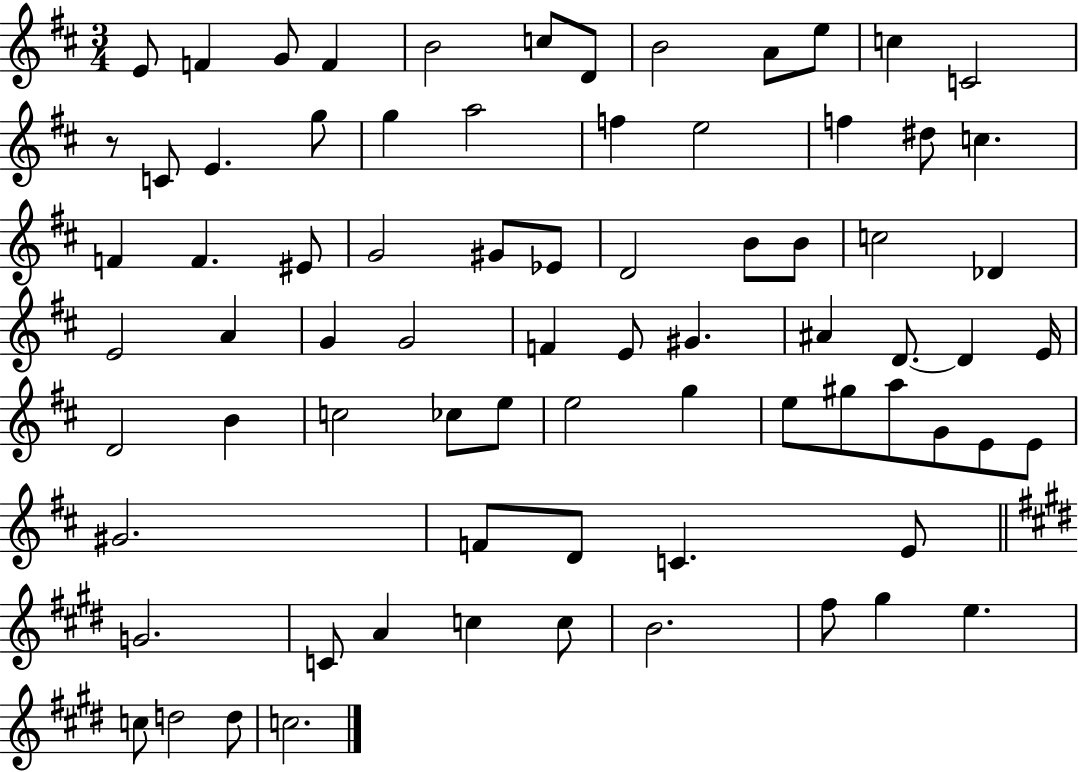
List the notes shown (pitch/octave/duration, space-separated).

E4/e F4/q G4/e F4/q B4/h C5/e D4/e B4/h A4/e E5/e C5/q C4/h R/e C4/e E4/q. G5/e G5/q A5/h F5/q E5/h F5/q D#5/e C5/q. F4/q F4/q. E#4/e G4/h G#4/e Eb4/e D4/h B4/e B4/e C5/h Db4/q E4/h A4/q G4/q G4/h F4/q E4/e G#4/q. A#4/q D4/e. D4/q E4/s D4/h B4/q C5/h Cb5/e E5/e E5/h G5/q E5/e G#5/e A5/e G4/e E4/e E4/e G#4/h. F4/e D4/e C4/q. E4/e G4/h. C4/e A4/q C5/q C5/e B4/h. F#5/e G#5/q E5/q. C5/e D5/h D5/e C5/h.